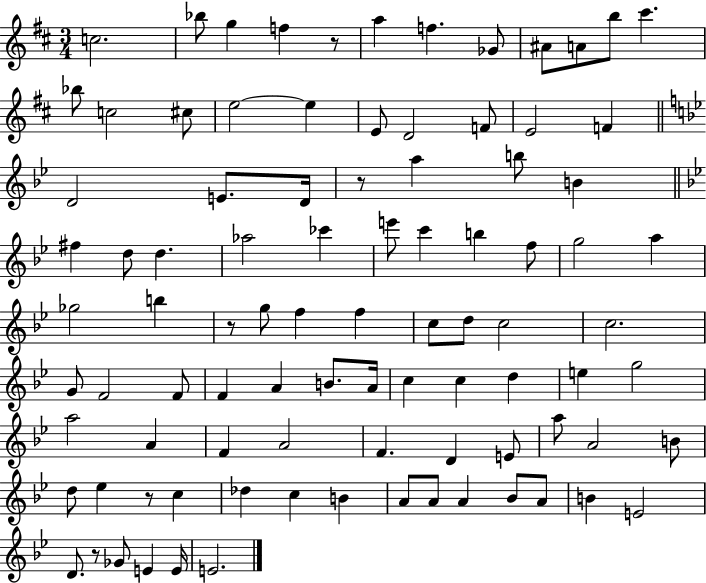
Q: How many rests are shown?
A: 5